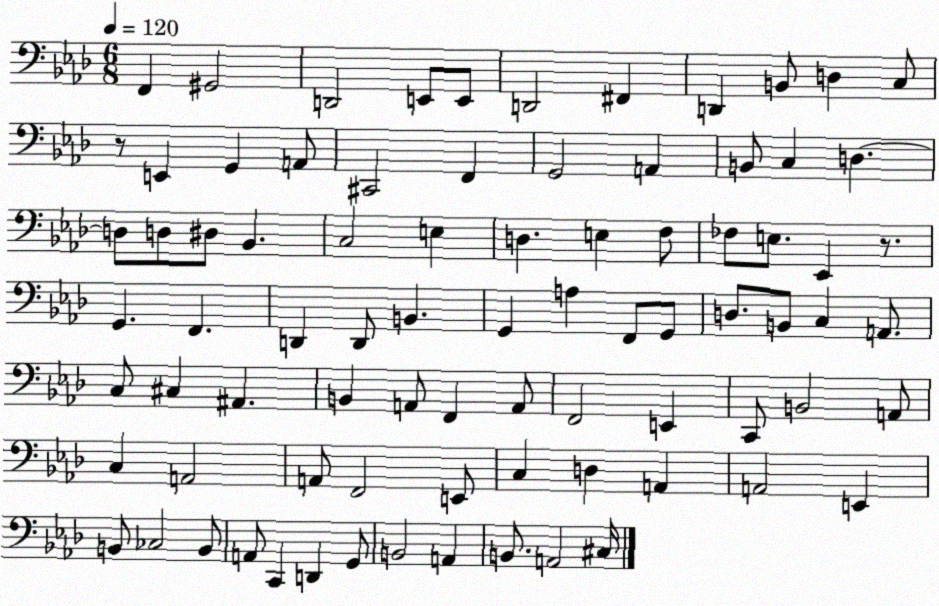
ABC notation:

X:1
T:
M:6/8
L:1/8
Q:1/4=120
K:Ab clef=bass
F,,2 ^G,,4 | =D,,4 =E,, =E,, | =D,,4 ^F,,2 | =D,,2 =B,, =D,2 C, |
z =E,,2 G,,2 =A,, | ^C,,4 F,,2 | G,,4 =A,,2 | =B,, C,2 =D,3- |
=D, =D, ^D, B,,3 | C,4 =E,2 | =D,3 =E,2 F, | _F, =E,3/2 _E,,2 z3/2 |
G,,3 F,,3 | =D,,2 =D,, =B,,3 | G,,2 =A,2 F,, G,, | =D,3/2 =B,, C,2 =A,,3/2 |
C, ^C,2 ^A,,3 | =B,,2 =A,, F,,2 =A,, | F,,4 =E,,2 | C,, =B,,4 =A,, |
C,2 =A,,4 | =A,, F,,4 =E,, | C,2 =D,2 =A,,2 | =A,,4 =E,,2 |
=B,, _C,4 =B,, | =A,, C,,2 =D,,2 G,, | =B,,4 =A,,2 | =B,,3/2 =A,,4 ^C,/2 |]